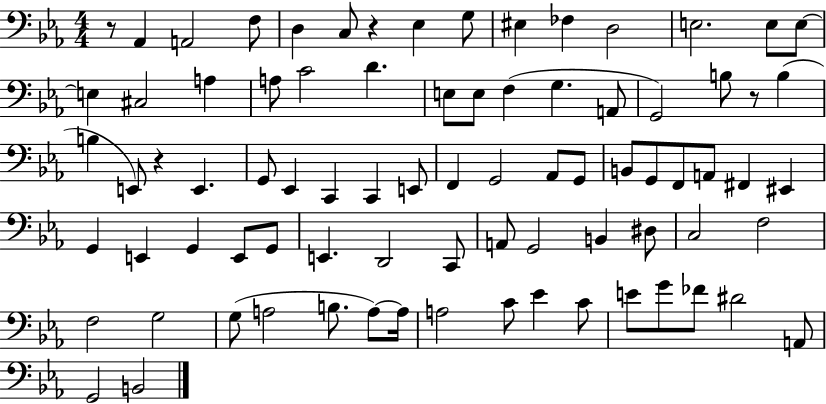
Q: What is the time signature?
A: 4/4